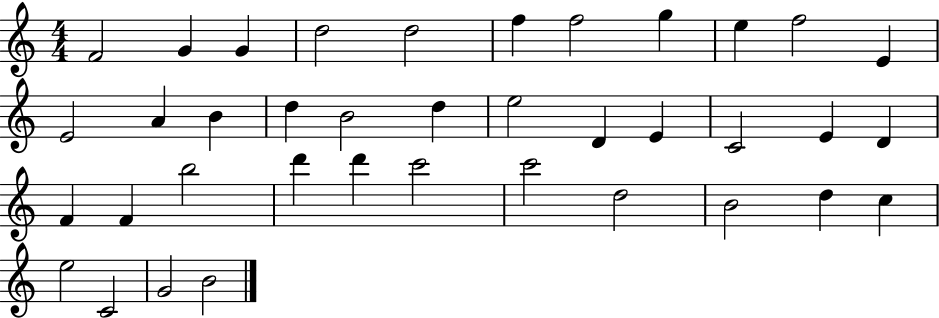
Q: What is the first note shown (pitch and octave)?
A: F4